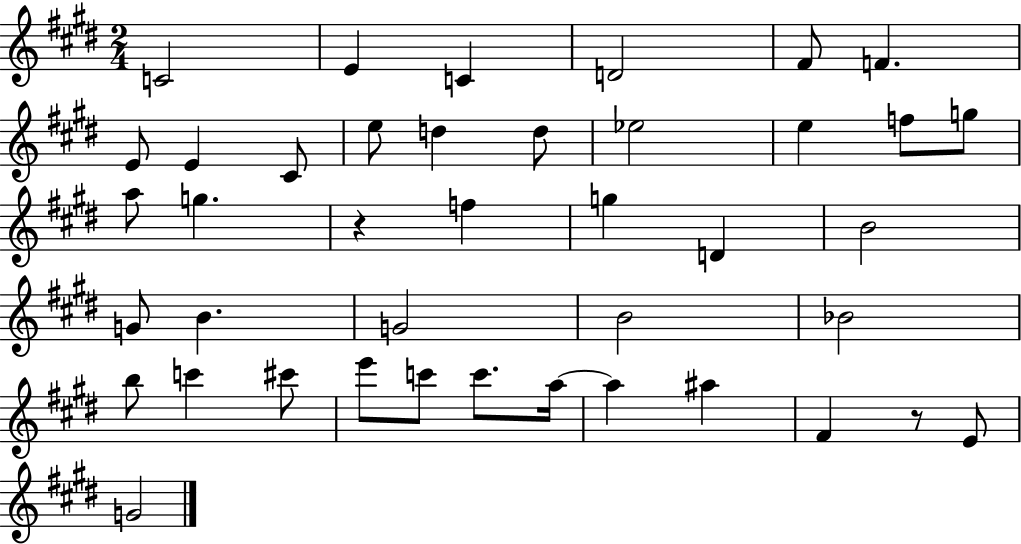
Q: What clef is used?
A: treble